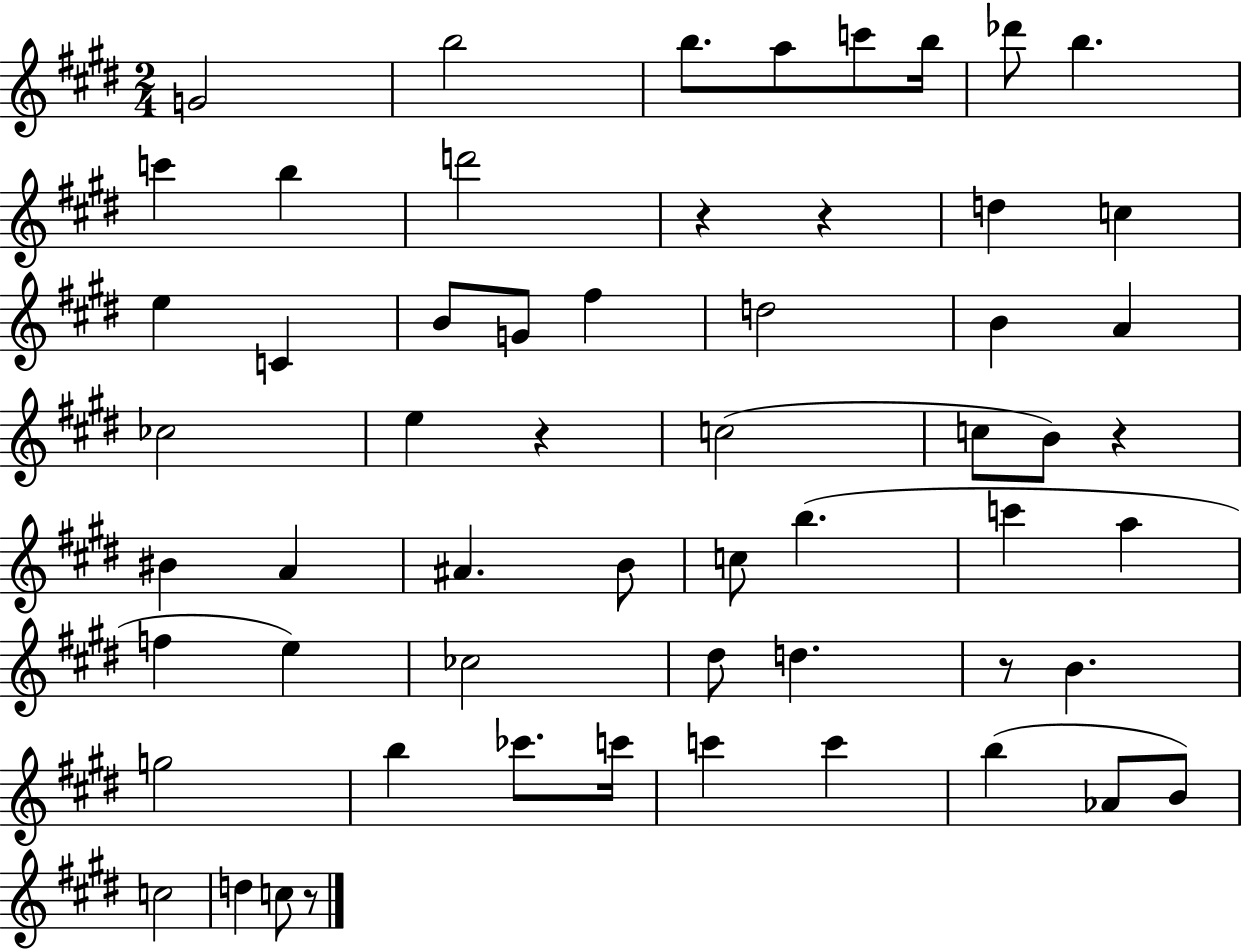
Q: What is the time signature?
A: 2/4